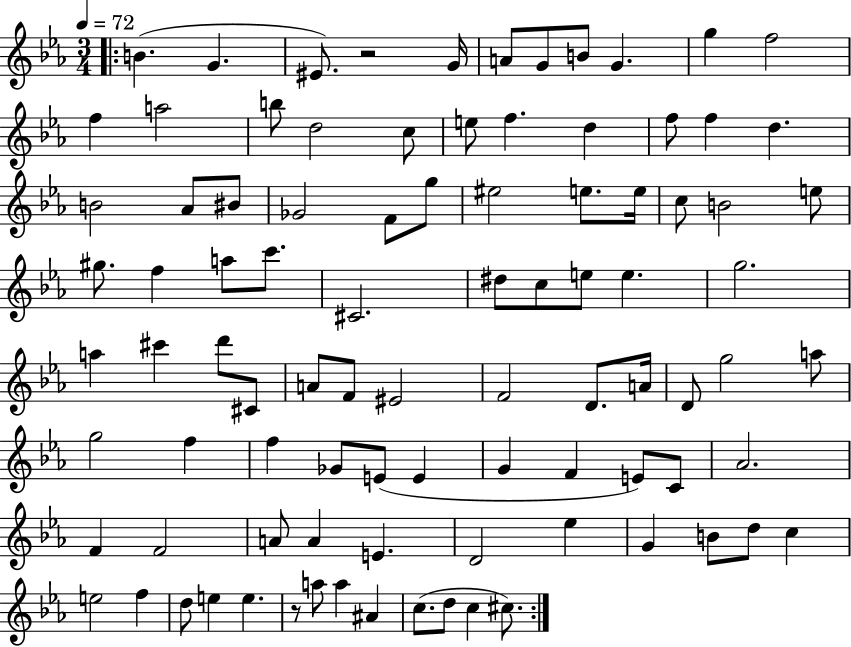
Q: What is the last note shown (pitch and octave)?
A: C#5